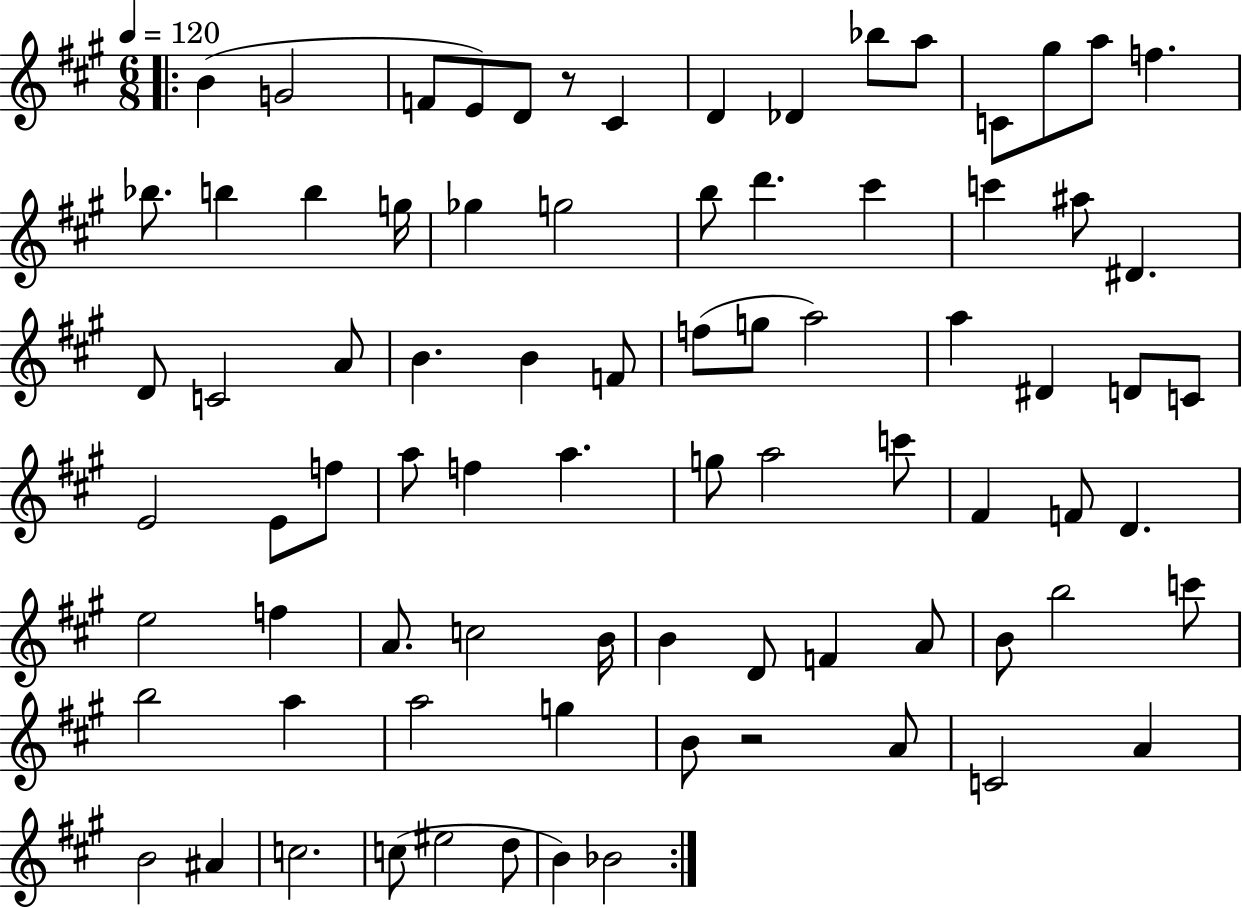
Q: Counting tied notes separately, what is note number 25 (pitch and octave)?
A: A#5